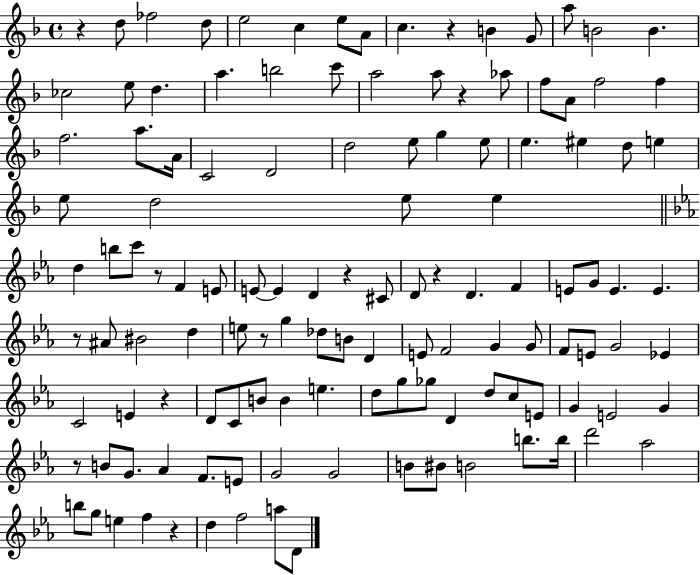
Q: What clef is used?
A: treble